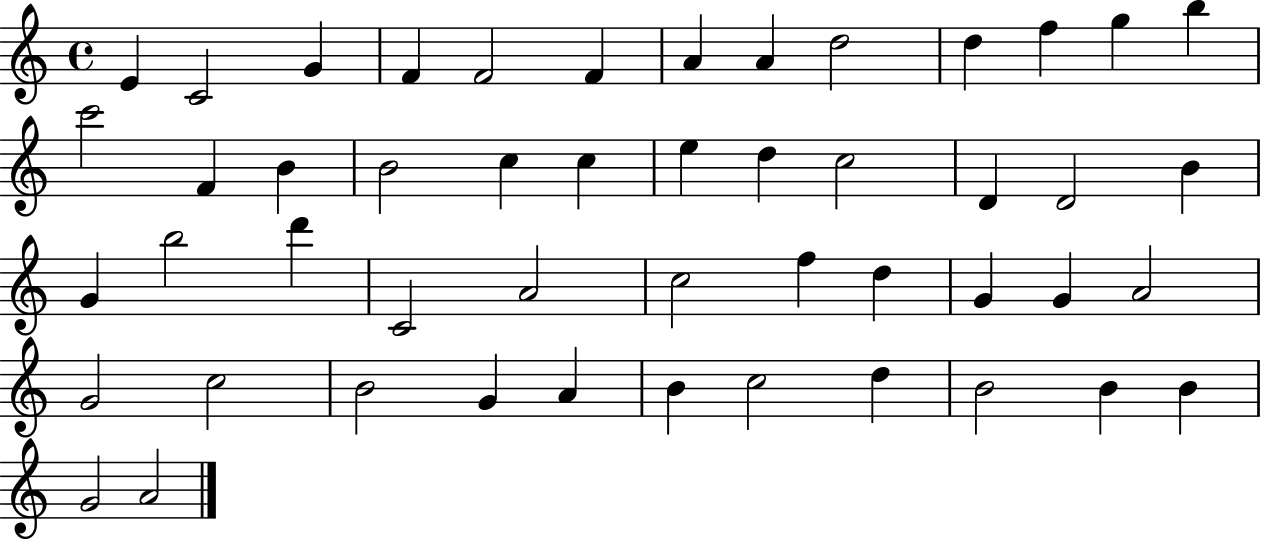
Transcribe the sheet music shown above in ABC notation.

X:1
T:
M:C
L:1/8
K:C
E2 C4 G2 | F2 F4 F2 | A2 A2 d4 | d2 f2 g2 b2 |
c'4 F2 B2 | B4 c2 c2 | e2 d2 c4 | D2 D4 B2 |
G2 b4 d'2 | C4 A4 | c4 f2 d2 | G2 G2 A4 |
G4 c4 | B4 G2 A2 | B2 c4 d2 | B4 B2 B2 |
G4 A4 |]